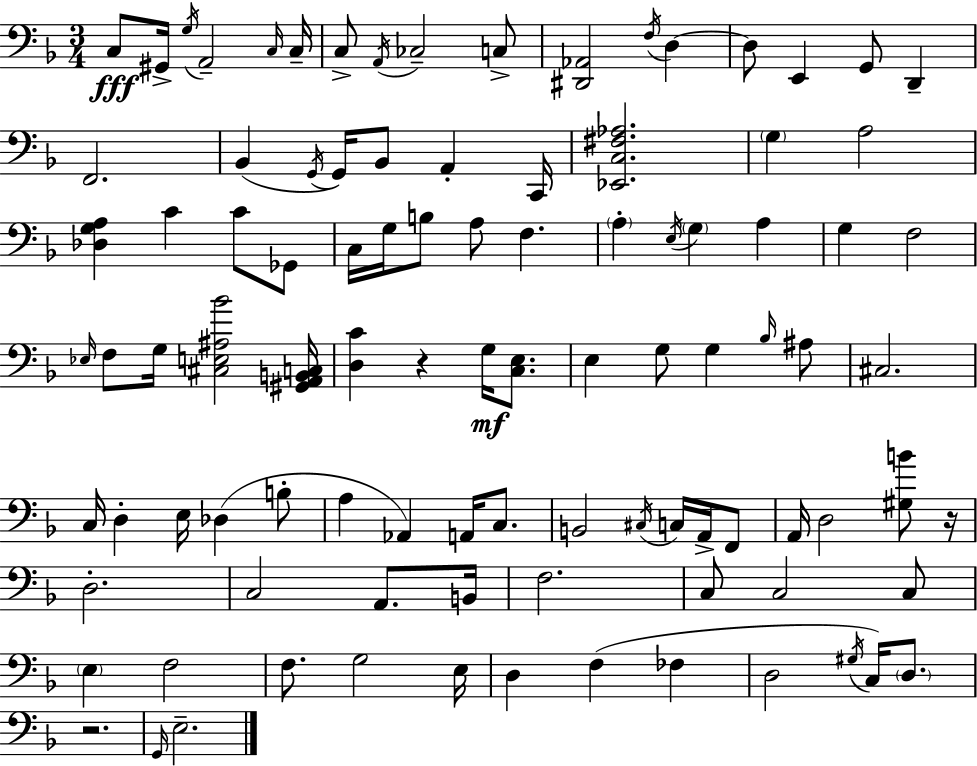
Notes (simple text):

C3/e G#2/s {G3/s} A2/h {C3/s} C3/s C3/e {A2/s} Cb3/h C3/e [D#2,Ab2]/h {F3/s} D3/q D3/e E2/q G2/e D2/q F2/h. Bb2/q {G2/s} G2/s Bb2/e A2/q C2/s [Eb2,C3,F#3,Ab3]/h. G3/q A3/h [Db3,G3,A3]/q C4/q C4/e Gb2/e C3/s G3/s B3/e A3/e F3/q. A3/q {E3/s} G3/q A3/q G3/q F3/h {Eb3/s} F3/e G3/s [C#3,E3,A#3,Bb4]/h [G#2,A2,B2,C3]/s [D3,C4]/q R/q G3/s [C3,E3]/e. E3/q G3/e G3/q {Bb3/s} A#3/e C#3/h. C3/s D3/q E3/s Db3/q B3/e A3/q Ab2/q A2/s C3/e. B2/h {C#3/s} C3/s A2/s F2/e A2/s D3/h [G#3,B4]/e R/s D3/h. C3/h A2/e. B2/s F3/h. C3/e C3/h C3/e E3/q F3/h F3/e. G3/h E3/s D3/q F3/q Fb3/q D3/h {G#3/s} C3/s D3/e. R/h. {G2/s} E3/h.